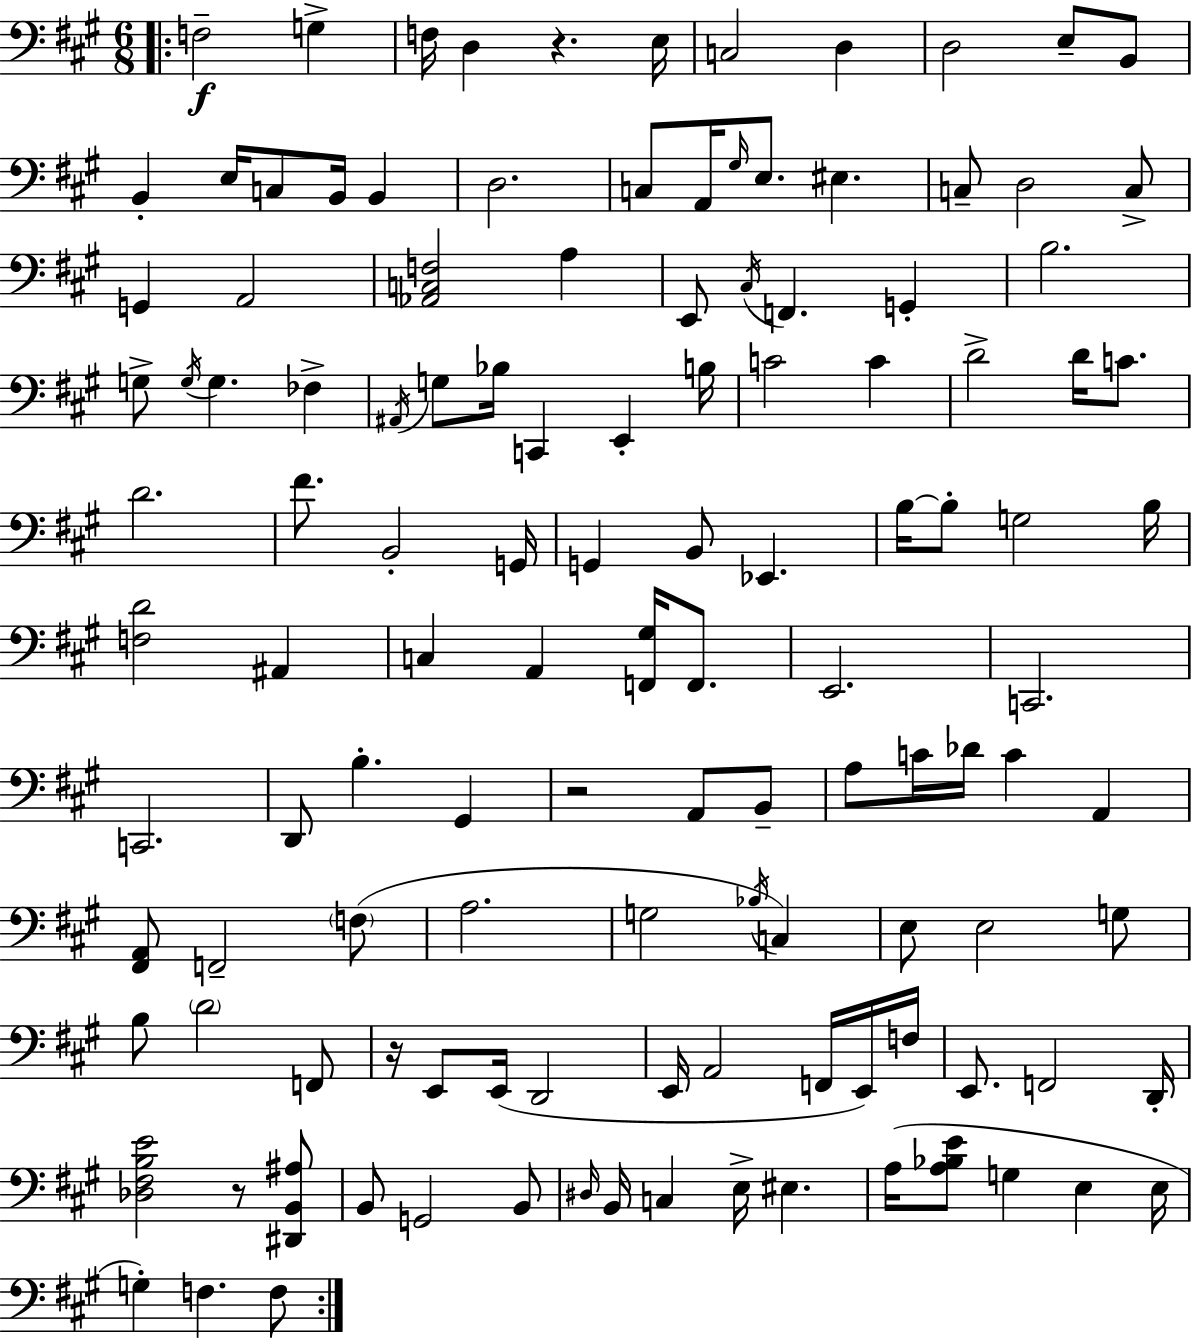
F3/h G3/q F3/s D3/q R/q. E3/s C3/h D3/q D3/h E3/e B2/e B2/q E3/s C3/e B2/s B2/q D3/h. C3/e A2/s {G#3/s} E3/e. E#3/q. C3/e D3/h C3/e G2/q A2/h [Ab2,C3,F3]/h A3/q E2/e {C#3/s} F2/q. G2/q B3/h. G3/e {G3/s} G3/q. Fb3/q {A#2/s} G3/e Bb3/s C2/q E2/q B3/s C4/h C4/q D4/h D4/s C4/e. D4/h. F#4/e. B2/h G2/s G2/q B2/e Eb2/q. B3/s B3/e G3/h B3/s [F3,D4]/h A#2/q C3/q A2/q [F2,G#3]/s F2/e. E2/h. C2/h. C2/h. D2/e B3/q. G#2/q R/h A2/e B2/e A3/e C4/s Db4/s C4/q A2/q [F#2,A2]/e F2/h F3/e A3/h. G3/h {Bb3/s} C3/q E3/e E3/h G3/e B3/e D4/h F2/e R/s E2/e E2/s D2/h E2/s A2/h F2/s E2/s F3/s E2/e. F2/h D2/s [Db3,F#3,B3,E4]/h R/e [D#2,B2,A#3]/e B2/e G2/h B2/e {D#3/s} B2/s C3/q E3/s E#3/q. A3/s [A3,Bb3,E4]/e G3/q E3/q E3/s G3/q F3/q. F3/e